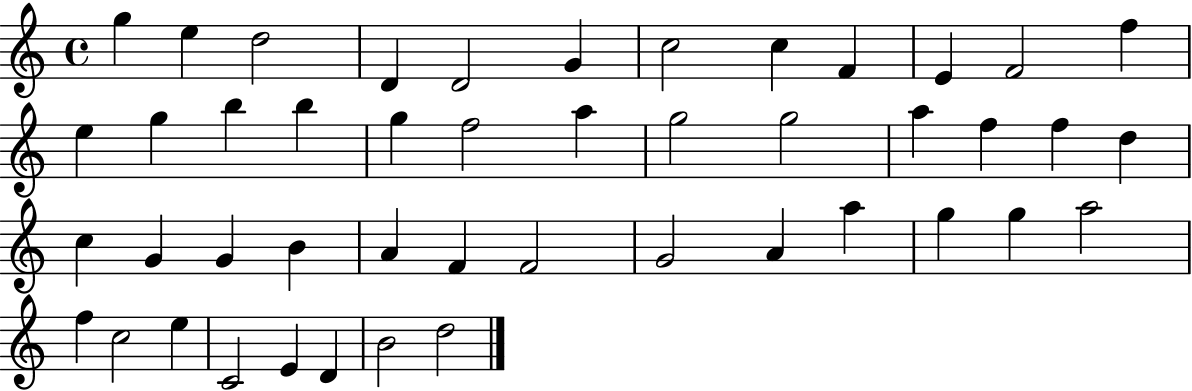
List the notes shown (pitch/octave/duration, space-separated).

G5/q E5/q D5/h D4/q D4/h G4/q C5/h C5/q F4/q E4/q F4/h F5/q E5/q G5/q B5/q B5/q G5/q F5/h A5/q G5/h G5/h A5/q F5/q F5/q D5/q C5/q G4/q G4/q B4/q A4/q F4/q F4/h G4/h A4/q A5/q G5/q G5/q A5/h F5/q C5/h E5/q C4/h E4/q D4/q B4/h D5/h